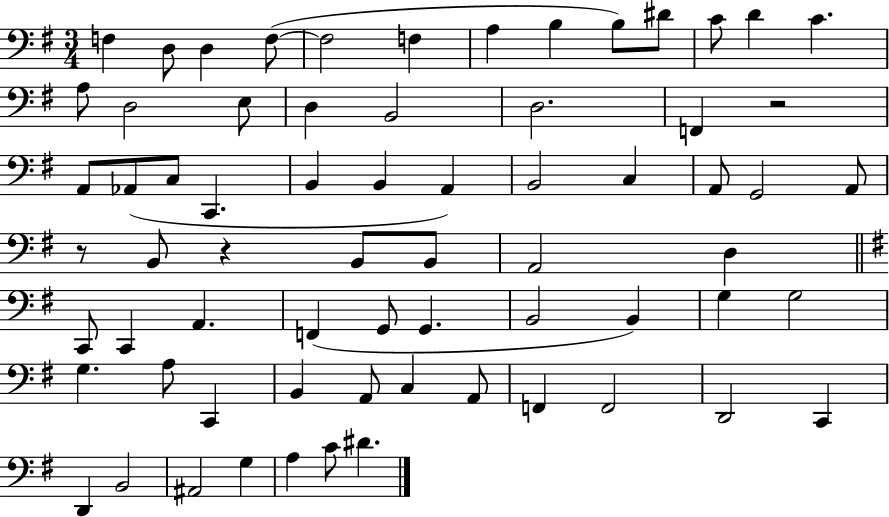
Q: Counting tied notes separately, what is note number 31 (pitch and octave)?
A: G2